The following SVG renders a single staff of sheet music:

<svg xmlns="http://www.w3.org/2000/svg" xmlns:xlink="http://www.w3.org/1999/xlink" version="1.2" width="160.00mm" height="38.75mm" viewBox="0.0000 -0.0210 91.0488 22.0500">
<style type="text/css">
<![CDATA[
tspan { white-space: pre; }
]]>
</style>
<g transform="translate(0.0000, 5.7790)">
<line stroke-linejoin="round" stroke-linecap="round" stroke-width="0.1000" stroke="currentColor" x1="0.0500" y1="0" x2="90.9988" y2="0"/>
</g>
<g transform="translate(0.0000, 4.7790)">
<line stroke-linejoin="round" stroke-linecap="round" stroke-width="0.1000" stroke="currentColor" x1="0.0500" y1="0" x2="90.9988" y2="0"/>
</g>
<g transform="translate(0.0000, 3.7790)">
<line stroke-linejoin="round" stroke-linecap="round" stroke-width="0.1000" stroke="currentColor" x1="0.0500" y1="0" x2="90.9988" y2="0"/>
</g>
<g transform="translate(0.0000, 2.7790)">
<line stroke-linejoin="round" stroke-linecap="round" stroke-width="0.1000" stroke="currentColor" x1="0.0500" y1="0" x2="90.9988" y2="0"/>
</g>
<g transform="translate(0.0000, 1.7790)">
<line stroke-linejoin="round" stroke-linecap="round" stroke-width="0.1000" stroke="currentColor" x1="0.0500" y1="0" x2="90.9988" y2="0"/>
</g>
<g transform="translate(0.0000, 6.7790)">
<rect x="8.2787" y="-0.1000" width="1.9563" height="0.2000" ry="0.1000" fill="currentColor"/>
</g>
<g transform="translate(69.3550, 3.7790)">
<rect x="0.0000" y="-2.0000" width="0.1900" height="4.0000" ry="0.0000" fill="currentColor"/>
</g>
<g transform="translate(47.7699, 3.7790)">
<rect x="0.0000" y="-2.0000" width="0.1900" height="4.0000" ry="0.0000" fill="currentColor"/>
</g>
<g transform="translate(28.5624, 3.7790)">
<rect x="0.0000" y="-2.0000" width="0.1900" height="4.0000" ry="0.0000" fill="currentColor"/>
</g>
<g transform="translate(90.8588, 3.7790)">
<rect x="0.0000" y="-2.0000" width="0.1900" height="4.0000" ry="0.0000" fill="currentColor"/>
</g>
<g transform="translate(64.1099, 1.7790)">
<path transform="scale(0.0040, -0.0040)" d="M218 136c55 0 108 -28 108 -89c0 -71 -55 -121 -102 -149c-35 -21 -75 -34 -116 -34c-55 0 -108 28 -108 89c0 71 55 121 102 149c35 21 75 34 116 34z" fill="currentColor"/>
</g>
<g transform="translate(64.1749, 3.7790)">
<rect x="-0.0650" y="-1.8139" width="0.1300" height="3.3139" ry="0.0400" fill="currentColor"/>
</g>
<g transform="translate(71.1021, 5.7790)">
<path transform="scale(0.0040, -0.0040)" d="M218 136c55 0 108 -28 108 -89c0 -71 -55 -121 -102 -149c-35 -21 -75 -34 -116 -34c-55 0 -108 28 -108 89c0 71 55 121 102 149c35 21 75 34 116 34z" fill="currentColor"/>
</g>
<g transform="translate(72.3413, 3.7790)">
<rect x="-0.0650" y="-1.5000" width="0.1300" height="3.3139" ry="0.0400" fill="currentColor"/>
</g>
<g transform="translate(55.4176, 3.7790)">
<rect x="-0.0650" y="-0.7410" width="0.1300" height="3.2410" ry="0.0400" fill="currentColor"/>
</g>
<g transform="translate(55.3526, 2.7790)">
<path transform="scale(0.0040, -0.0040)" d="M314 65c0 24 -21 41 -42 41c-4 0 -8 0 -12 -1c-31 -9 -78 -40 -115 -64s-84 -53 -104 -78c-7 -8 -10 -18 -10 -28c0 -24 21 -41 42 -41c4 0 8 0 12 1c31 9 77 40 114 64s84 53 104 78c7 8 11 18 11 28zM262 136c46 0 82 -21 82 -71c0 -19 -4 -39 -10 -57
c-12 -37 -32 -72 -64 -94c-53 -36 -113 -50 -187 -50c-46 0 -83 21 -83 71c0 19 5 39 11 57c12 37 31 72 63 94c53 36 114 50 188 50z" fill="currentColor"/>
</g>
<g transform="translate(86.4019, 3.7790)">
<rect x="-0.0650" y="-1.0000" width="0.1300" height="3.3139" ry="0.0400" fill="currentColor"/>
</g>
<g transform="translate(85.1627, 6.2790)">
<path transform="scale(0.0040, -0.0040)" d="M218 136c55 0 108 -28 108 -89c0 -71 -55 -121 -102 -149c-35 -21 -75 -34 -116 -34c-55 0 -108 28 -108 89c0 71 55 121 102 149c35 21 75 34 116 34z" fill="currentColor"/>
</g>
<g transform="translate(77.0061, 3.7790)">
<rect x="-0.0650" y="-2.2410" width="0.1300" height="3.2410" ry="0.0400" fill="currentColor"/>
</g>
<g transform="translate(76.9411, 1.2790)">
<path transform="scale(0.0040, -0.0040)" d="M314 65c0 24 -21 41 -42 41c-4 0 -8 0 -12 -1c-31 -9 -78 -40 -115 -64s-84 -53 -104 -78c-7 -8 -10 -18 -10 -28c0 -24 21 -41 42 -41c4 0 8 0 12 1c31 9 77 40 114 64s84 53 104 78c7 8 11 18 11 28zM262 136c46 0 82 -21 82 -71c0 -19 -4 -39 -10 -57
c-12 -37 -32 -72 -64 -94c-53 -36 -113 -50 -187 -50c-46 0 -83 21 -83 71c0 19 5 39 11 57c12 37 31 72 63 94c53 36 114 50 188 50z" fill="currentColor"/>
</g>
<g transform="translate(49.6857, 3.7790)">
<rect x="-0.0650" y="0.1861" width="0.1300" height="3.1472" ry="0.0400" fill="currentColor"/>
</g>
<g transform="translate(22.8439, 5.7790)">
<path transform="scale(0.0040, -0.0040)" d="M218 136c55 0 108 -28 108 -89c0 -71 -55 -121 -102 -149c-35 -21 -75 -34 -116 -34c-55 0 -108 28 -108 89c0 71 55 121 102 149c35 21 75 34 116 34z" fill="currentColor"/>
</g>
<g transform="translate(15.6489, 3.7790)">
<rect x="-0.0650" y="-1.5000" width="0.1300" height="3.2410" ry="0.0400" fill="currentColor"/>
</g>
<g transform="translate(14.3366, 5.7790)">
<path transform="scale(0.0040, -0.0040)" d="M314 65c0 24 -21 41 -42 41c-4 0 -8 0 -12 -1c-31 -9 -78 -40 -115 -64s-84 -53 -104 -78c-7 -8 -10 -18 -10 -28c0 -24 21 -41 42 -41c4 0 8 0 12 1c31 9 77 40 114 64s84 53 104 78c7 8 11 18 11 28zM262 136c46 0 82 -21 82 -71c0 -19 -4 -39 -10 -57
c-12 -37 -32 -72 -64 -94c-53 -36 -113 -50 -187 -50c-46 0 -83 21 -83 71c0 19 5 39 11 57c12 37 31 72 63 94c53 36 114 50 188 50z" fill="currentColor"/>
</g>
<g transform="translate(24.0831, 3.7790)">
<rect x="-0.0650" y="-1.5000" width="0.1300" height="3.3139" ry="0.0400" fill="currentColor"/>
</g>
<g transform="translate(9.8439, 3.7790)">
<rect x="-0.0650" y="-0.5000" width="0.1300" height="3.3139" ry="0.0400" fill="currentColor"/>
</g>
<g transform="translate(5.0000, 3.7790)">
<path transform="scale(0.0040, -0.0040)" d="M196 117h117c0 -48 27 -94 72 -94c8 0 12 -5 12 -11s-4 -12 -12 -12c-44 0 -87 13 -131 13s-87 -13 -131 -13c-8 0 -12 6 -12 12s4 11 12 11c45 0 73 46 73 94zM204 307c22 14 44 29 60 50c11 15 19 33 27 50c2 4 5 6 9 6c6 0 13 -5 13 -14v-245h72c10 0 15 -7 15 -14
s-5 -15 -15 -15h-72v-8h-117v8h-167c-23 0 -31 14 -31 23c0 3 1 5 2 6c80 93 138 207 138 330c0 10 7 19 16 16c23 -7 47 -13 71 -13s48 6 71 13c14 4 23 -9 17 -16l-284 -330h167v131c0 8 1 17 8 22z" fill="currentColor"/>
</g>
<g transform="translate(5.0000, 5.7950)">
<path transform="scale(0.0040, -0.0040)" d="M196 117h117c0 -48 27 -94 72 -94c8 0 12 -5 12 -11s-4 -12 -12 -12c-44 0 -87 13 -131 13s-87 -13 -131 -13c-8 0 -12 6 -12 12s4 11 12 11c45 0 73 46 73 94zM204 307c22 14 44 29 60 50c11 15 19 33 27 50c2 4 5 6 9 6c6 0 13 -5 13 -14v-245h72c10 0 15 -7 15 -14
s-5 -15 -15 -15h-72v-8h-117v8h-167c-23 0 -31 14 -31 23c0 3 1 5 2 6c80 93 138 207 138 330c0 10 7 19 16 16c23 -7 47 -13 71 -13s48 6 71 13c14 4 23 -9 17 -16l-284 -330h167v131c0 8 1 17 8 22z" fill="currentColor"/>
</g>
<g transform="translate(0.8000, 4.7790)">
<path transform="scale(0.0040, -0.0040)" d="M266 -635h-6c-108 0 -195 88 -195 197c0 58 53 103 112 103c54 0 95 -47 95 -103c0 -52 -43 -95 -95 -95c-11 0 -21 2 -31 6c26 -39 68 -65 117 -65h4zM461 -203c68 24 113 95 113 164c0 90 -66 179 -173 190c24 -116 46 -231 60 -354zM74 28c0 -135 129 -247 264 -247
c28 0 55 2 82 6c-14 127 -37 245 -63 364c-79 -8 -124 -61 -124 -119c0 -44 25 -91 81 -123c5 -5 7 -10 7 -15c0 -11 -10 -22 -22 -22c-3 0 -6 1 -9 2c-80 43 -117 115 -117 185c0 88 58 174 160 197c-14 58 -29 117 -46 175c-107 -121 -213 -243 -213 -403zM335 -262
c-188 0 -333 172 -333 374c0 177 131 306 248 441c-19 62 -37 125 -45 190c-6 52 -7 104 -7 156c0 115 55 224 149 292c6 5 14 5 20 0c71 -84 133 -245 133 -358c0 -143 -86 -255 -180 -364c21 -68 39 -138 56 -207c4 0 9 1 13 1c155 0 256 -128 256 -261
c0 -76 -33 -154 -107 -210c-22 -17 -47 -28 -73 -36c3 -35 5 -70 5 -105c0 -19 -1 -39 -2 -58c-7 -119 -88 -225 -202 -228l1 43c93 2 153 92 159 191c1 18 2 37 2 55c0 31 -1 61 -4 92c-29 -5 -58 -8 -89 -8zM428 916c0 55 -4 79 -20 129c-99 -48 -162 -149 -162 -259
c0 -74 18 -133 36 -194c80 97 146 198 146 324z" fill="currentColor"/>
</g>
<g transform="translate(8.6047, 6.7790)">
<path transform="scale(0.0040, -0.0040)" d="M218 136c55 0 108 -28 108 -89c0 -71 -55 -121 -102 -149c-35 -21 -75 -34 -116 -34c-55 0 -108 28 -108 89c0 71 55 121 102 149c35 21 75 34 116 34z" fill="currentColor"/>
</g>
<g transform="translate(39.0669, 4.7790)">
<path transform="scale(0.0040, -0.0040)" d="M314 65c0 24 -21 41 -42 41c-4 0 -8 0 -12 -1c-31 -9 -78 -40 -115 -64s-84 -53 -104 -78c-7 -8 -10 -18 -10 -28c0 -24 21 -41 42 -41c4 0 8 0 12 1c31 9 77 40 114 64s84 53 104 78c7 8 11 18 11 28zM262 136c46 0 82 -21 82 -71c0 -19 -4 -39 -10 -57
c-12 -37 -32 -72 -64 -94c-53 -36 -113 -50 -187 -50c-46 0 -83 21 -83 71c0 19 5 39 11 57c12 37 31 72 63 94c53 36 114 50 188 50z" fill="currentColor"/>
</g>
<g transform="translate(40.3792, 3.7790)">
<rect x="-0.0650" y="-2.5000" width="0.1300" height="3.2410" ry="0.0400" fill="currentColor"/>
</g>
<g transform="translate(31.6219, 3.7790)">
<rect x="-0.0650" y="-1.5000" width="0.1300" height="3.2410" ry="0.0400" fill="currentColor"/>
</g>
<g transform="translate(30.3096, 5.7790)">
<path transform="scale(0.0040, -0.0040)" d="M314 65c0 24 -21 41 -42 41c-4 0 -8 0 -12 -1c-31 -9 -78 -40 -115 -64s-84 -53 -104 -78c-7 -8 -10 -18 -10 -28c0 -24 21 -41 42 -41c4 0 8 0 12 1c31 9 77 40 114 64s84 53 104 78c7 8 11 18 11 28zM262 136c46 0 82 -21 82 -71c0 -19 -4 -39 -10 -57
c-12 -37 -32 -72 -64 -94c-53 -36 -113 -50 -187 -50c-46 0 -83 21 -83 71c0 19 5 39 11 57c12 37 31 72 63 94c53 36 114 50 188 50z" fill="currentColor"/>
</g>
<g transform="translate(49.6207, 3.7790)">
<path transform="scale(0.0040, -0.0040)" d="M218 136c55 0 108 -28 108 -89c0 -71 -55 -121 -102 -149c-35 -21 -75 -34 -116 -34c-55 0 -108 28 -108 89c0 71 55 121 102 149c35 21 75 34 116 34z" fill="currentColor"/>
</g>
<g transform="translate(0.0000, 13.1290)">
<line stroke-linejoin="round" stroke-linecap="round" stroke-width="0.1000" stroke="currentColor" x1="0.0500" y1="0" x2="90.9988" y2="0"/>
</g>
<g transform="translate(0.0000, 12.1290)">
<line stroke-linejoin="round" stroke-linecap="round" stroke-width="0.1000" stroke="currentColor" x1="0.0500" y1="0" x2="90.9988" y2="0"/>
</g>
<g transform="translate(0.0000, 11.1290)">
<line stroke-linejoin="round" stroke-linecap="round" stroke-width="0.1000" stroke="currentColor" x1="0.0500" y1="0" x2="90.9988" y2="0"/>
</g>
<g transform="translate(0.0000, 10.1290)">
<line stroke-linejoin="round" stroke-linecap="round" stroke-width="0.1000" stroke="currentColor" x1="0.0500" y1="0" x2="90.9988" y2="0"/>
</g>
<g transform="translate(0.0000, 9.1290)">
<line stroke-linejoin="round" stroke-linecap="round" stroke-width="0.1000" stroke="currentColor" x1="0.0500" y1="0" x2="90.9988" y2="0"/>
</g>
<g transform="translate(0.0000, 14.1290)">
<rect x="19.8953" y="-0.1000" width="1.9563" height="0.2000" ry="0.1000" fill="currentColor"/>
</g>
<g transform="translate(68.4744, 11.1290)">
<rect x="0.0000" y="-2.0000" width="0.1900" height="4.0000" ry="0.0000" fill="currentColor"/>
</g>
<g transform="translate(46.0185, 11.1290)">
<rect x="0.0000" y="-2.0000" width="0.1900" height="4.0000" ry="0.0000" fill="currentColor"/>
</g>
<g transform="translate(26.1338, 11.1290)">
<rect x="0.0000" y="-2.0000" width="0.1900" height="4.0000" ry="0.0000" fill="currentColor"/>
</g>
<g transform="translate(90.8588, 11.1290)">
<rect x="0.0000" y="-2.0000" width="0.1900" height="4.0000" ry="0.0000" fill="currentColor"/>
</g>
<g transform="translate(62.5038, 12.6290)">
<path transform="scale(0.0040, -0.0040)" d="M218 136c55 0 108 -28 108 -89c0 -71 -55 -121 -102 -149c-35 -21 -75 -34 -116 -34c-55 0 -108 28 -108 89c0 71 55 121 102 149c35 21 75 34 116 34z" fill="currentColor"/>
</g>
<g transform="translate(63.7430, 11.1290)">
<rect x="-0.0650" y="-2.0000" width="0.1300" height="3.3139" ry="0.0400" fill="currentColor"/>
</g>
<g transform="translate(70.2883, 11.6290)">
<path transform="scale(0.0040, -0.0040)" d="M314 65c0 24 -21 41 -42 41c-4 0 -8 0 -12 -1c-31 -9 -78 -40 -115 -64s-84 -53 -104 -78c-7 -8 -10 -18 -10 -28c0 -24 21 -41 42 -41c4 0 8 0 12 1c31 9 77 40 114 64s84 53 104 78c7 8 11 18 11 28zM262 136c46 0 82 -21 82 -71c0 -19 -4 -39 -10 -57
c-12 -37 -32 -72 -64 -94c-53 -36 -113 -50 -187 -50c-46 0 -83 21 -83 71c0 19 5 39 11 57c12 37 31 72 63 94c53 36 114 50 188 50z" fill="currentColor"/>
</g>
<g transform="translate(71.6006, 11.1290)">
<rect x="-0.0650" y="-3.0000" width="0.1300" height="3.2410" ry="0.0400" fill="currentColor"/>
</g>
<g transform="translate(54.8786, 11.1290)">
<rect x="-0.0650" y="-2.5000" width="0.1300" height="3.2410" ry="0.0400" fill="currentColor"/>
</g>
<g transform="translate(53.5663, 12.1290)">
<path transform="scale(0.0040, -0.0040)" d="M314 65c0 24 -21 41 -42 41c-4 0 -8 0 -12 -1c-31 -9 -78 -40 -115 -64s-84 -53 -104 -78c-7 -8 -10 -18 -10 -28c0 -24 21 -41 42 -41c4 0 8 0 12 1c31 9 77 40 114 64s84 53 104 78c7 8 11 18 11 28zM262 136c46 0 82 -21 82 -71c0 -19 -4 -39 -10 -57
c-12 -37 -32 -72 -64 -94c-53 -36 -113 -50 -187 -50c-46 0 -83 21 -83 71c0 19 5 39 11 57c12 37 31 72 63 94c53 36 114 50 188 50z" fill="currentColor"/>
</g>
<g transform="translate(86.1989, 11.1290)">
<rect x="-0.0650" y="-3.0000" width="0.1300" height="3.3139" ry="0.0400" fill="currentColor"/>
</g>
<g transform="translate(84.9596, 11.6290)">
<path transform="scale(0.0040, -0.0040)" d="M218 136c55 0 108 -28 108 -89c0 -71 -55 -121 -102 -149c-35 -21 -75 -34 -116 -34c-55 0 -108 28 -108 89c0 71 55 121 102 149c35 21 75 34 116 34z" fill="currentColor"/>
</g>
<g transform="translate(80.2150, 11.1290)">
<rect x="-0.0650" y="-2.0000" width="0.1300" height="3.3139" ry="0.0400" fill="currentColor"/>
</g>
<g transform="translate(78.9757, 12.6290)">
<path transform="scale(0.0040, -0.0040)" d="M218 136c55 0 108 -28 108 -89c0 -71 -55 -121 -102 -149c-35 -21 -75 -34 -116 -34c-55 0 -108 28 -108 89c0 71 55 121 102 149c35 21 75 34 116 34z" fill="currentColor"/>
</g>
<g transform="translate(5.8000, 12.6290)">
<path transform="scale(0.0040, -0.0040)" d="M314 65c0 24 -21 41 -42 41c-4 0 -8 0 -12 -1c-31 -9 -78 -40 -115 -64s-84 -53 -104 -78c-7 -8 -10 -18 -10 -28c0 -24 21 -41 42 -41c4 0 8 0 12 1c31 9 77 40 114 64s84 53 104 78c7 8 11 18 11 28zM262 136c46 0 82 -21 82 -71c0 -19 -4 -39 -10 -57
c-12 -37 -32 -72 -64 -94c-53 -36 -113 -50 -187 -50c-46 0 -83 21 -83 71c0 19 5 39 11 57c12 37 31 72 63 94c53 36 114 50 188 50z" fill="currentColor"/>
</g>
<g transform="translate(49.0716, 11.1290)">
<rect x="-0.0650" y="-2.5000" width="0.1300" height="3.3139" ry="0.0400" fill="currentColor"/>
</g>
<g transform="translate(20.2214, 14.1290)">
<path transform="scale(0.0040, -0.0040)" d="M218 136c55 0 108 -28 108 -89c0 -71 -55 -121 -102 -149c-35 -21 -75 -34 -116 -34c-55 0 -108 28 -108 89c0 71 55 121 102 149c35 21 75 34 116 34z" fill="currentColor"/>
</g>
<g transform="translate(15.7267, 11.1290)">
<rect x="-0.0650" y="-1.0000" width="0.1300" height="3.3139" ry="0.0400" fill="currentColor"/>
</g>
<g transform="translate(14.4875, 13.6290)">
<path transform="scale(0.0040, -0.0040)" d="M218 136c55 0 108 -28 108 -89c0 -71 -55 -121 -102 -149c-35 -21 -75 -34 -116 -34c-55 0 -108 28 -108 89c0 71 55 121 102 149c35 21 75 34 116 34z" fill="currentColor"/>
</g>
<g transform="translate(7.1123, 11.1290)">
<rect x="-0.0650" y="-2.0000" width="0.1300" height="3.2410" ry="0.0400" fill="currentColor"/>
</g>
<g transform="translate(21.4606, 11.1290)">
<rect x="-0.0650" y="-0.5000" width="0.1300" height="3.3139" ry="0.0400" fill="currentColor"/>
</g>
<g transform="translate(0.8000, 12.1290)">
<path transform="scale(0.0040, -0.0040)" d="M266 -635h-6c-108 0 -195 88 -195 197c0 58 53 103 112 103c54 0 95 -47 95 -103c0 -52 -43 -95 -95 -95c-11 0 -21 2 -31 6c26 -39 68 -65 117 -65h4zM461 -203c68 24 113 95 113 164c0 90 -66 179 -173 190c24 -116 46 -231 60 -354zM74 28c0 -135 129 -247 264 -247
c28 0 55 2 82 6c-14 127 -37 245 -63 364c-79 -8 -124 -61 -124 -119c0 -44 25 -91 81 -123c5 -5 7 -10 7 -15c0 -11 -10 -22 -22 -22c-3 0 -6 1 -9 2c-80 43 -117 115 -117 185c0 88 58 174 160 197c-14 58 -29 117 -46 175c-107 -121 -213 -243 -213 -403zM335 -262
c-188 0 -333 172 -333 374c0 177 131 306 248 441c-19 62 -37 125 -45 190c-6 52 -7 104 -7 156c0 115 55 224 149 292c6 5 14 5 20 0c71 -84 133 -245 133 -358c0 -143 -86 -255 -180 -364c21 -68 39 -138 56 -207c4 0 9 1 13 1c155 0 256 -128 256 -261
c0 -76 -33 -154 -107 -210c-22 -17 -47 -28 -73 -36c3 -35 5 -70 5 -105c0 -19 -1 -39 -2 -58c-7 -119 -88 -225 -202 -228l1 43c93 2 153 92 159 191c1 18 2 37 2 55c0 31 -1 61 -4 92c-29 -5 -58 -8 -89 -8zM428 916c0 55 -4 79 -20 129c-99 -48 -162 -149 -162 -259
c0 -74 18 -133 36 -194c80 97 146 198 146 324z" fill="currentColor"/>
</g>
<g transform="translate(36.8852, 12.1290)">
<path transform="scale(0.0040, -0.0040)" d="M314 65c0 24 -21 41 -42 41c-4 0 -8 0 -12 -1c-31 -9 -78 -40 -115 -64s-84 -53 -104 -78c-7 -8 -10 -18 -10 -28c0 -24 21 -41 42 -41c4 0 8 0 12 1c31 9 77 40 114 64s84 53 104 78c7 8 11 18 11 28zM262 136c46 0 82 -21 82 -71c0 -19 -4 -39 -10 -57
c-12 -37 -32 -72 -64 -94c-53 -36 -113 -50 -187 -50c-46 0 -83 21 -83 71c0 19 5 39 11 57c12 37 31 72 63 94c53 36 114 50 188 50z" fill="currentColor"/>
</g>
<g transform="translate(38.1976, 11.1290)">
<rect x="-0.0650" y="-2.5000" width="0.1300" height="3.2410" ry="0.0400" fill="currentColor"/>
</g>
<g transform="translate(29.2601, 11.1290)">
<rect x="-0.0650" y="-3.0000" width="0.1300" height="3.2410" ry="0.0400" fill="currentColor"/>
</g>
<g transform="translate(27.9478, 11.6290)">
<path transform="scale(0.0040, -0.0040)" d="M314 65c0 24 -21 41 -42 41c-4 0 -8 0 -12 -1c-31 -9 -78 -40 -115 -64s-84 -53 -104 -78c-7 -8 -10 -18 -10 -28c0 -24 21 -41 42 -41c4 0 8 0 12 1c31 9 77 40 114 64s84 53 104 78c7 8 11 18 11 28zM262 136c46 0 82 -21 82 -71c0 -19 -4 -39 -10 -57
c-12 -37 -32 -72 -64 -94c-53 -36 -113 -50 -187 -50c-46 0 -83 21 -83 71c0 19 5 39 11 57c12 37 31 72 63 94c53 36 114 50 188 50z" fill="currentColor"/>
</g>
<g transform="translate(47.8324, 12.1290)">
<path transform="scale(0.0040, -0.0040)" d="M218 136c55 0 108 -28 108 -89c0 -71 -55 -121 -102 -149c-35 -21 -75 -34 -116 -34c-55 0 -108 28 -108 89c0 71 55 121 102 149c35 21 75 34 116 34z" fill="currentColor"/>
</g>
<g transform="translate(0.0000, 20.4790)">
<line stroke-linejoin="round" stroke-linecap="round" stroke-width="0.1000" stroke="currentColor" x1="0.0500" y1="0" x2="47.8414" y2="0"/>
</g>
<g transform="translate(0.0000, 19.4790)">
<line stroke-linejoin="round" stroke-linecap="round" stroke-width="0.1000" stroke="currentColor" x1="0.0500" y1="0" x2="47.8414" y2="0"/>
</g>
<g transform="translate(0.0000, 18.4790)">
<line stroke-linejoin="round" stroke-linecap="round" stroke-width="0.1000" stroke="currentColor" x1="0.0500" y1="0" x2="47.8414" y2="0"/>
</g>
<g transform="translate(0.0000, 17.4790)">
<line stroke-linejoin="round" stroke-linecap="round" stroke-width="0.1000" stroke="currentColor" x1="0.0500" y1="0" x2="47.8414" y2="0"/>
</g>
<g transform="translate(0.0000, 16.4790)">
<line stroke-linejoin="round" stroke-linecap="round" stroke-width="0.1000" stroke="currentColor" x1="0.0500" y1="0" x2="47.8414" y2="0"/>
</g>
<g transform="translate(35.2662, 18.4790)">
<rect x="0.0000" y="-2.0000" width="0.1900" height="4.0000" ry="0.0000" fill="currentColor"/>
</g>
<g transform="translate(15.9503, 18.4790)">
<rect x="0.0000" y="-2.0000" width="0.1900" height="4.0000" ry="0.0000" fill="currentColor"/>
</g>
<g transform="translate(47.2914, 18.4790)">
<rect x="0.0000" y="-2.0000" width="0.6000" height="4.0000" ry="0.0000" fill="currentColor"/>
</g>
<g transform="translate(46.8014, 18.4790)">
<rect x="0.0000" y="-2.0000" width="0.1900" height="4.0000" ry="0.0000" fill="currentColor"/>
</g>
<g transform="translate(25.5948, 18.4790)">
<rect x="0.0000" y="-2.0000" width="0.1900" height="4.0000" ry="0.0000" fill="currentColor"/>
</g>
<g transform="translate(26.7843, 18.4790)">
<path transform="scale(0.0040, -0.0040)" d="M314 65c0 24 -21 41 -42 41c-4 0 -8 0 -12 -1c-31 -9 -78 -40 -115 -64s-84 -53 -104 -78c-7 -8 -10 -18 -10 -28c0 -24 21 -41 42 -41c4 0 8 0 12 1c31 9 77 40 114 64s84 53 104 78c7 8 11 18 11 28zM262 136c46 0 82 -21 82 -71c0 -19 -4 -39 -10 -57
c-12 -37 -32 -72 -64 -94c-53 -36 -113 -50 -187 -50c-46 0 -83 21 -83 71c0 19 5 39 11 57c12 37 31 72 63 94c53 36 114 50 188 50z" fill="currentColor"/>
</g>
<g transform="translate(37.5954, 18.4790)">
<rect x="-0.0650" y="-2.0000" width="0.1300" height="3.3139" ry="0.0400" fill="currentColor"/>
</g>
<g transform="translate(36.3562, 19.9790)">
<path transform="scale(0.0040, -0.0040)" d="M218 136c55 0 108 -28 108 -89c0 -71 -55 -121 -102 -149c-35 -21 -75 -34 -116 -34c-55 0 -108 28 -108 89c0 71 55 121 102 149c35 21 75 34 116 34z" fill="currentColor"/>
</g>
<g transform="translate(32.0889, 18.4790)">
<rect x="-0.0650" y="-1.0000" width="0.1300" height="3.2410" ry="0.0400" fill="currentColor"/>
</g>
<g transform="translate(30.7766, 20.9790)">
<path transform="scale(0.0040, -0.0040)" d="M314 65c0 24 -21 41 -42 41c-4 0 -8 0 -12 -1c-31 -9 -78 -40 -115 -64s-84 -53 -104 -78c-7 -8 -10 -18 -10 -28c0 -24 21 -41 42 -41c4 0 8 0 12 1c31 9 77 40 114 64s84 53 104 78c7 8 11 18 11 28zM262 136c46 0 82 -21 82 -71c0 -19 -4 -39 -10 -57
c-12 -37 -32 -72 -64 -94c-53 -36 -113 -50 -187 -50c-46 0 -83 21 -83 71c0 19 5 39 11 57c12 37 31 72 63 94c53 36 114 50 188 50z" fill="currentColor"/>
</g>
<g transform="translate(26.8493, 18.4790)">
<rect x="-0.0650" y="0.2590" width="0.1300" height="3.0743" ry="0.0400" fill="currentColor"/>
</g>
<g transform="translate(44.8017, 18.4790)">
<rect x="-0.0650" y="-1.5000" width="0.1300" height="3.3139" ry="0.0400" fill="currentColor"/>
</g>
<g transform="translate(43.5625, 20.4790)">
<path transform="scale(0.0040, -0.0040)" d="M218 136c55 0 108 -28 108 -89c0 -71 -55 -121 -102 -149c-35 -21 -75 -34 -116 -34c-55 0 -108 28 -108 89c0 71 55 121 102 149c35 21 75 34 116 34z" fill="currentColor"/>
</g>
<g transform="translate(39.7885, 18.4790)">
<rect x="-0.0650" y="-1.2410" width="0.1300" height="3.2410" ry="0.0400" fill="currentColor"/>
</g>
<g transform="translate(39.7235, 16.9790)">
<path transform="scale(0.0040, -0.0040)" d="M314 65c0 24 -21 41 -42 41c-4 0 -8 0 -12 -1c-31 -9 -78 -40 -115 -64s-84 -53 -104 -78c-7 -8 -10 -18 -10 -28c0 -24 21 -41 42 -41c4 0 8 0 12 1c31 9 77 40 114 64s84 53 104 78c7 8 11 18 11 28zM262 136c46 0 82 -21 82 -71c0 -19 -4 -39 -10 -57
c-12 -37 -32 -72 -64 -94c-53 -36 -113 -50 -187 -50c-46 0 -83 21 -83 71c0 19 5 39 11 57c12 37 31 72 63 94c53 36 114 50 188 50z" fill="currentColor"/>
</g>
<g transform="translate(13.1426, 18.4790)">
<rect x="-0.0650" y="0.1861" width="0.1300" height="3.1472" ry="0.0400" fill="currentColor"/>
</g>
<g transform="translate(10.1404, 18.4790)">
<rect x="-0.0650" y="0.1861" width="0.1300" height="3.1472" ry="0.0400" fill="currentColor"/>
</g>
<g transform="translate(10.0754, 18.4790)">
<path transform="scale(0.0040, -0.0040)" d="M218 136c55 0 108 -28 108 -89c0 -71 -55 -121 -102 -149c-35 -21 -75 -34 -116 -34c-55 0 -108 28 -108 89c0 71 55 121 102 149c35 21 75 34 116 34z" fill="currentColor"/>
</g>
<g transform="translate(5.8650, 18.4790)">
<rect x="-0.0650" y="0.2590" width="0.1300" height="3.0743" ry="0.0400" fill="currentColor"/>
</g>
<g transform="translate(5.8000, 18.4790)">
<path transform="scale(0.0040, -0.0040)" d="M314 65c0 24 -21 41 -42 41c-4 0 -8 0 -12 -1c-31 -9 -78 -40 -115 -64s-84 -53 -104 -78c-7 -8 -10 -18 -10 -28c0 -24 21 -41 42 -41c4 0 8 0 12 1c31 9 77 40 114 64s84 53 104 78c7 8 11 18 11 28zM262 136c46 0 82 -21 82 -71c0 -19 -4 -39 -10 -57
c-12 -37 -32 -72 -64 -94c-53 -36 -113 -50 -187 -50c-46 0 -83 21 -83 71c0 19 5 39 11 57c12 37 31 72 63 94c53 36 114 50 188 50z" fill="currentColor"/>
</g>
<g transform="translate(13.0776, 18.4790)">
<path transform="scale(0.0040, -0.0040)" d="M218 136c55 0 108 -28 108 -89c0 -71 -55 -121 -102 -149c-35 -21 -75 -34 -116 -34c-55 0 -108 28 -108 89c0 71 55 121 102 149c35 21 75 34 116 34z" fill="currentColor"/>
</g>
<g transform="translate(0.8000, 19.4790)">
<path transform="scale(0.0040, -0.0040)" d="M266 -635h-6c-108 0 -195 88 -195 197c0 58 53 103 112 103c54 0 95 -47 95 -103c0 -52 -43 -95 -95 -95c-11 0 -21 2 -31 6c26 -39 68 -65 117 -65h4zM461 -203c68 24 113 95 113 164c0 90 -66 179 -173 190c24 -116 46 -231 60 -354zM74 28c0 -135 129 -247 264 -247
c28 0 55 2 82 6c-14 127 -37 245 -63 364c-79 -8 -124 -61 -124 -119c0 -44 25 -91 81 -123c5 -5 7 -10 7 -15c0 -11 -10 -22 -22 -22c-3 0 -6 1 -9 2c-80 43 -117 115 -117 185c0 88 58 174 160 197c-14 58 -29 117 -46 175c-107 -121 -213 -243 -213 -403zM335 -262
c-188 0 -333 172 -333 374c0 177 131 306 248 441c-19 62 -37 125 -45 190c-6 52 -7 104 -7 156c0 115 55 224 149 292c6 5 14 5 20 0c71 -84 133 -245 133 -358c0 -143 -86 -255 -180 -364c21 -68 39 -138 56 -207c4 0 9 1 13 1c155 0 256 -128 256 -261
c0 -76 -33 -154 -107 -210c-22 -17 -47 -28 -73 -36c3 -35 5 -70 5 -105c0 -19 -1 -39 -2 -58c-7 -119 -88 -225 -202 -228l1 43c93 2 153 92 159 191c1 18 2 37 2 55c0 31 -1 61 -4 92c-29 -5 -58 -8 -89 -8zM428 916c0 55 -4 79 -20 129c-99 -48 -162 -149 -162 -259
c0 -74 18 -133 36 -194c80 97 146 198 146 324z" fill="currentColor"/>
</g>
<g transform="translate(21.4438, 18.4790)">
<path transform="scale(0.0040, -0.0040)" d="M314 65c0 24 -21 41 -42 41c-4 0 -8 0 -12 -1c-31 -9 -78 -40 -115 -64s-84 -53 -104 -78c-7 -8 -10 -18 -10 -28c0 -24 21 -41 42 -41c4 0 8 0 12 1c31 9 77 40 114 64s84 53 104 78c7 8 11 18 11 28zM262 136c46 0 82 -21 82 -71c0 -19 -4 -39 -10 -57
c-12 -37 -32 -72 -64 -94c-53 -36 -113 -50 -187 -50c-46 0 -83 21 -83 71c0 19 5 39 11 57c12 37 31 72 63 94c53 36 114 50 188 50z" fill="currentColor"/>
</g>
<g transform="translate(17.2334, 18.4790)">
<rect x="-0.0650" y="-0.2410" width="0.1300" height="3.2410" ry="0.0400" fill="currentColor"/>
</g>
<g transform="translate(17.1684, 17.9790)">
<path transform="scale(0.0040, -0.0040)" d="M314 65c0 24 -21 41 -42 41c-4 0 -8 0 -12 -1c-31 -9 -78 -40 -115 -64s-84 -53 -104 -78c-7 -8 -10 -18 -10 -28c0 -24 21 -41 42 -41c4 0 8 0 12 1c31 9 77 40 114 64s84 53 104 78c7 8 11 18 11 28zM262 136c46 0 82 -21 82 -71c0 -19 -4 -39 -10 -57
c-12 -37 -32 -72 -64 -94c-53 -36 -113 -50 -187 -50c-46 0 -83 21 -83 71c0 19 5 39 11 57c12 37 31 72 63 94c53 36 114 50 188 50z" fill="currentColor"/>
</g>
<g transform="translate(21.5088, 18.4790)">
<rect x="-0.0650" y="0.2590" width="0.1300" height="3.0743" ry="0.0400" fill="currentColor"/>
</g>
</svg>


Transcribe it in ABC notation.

X:1
T:
M:4/4
L:1/8
K:C
C2 E4 E2 | E4 G4 | B2 d4 f2 | E2 g4 D2 |
F4 D2 C2 | A4 G4 | G2 G4 F2 | A4 F2 A2 |
B4 B2 B2 | c4 B4 | B4 D4 | F2 e4 E2 |]